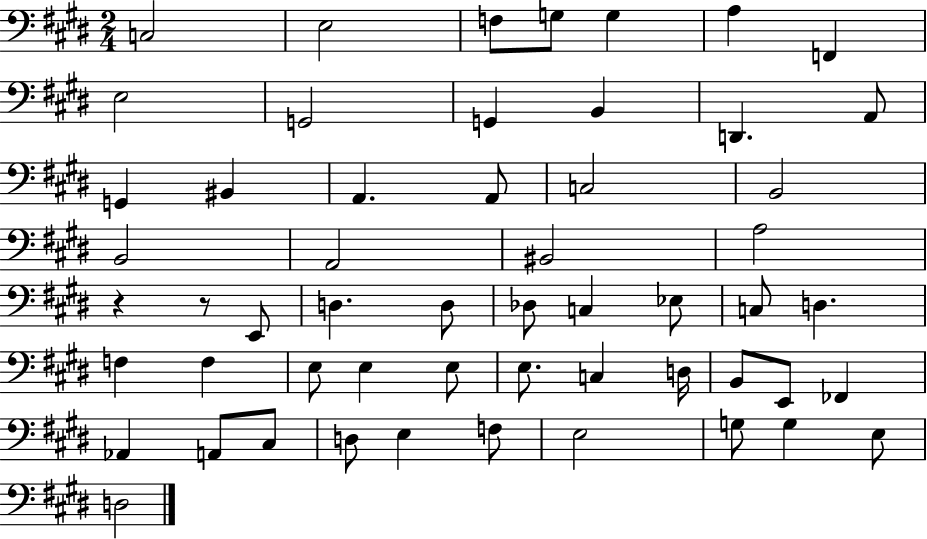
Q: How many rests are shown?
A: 2